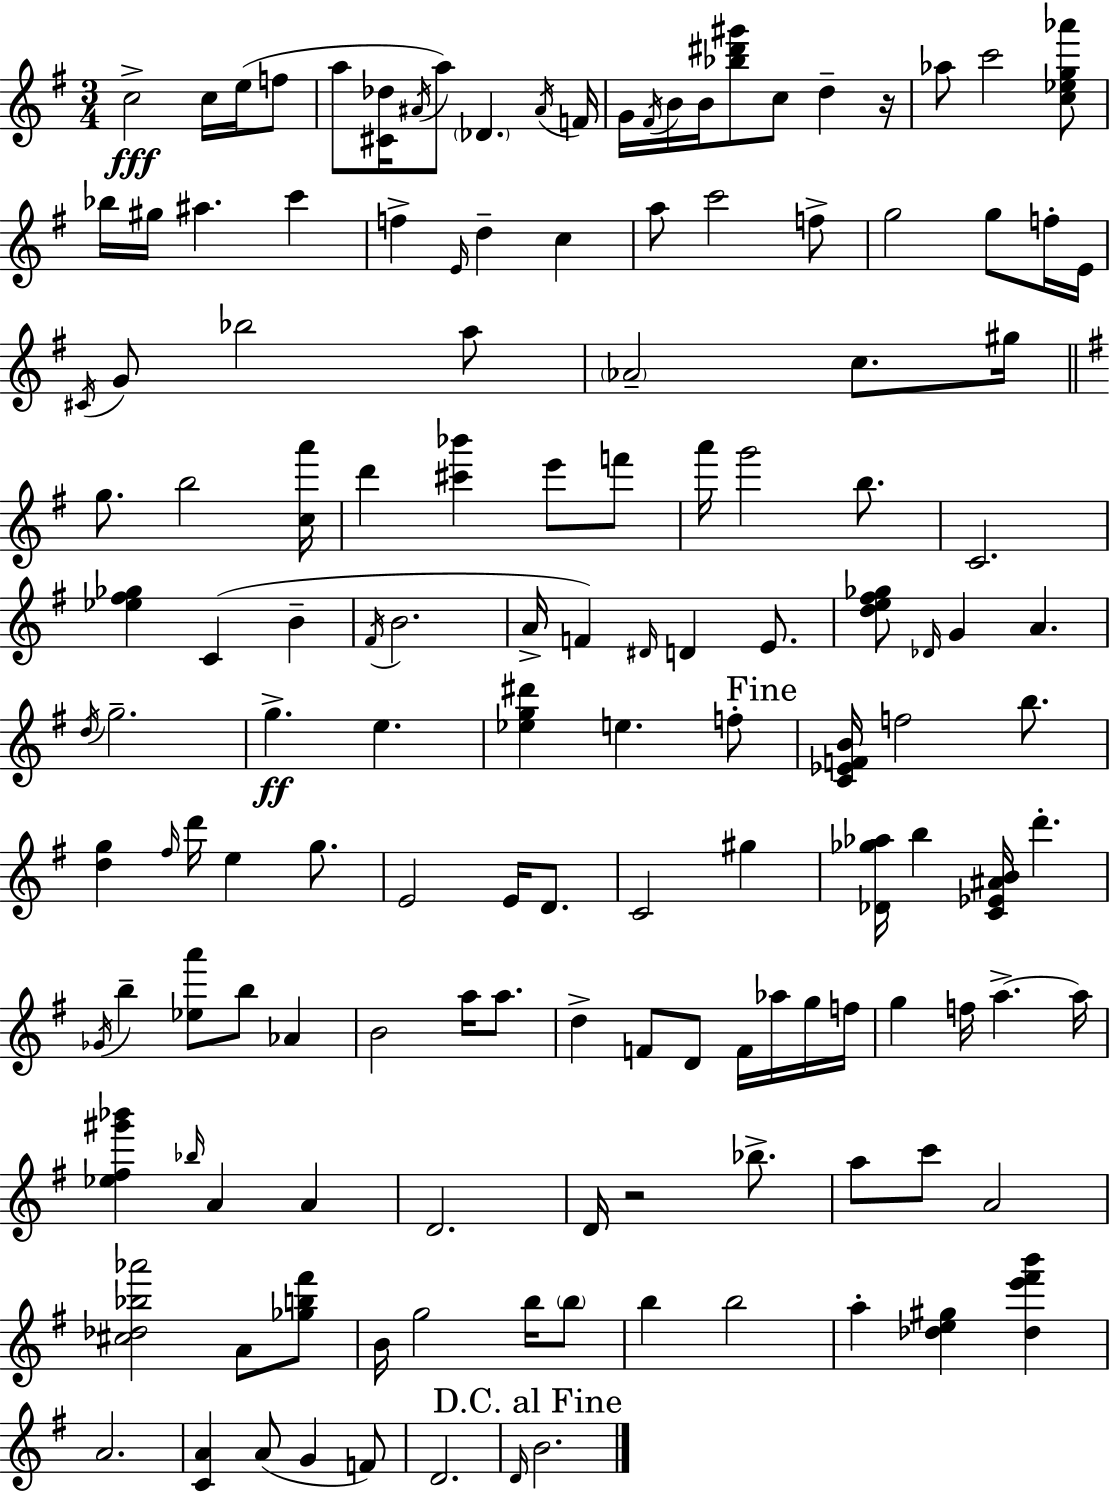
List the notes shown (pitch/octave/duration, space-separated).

C5/h C5/s E5/s F5/e A5/e [C#4,Db5]/s {A#4/s} A5/e Db4/q. {A#4/s} F4/s G4/s {F#4/s} B4/s B4/s [Bb5,D#6,G#6]/e C5/e D5/q R/s Ab5/e C6/h [C5,Eb5,G5,Ab6]/e Bb5/s G#5/s A#5/q. C6/q F5/q {E4/s} D5/q C5/q A5/e C6/h F5/e G5/h G5/e F5/s E4/s {C#4/s} G4/e Bb5/h A5/e Ab4/h C5/e. G#5/s G5/e. B5/h [C5,A6]/s D6/q [C#6,Bb6]/q E6/e F6/e A6/s G6/h B5/e. C4/h. [Eb5,F#5,Gb5]/q C4/q B4/q {F#4/s} B4/h. A4/s F4/q {D#4/s} D4/q E4/e. [D5,E5,F#5,Gb5]/e {Db4/s} G4/q A4/q. {D5/s} G5/h. G5/q. E5/q. [Eb5,G5,D#6]/q E5/q. F5/e [C4,Eb4,F4,B4]/s F5/h B5/e. [D5,G5]/q {F#5/s} D6/s E5/q G5/e. E4/h E4/s D4/e. C4/h G#5/q [Db4,Gb5,Ab5]/s B5/q [C4,Eb4,A#4,B4]/s D6/q. {Gb4/s} B5/q [Eb5,A6]/e B5/e Ab4/q B4/h A5/s A5/e. D5/q F4/e D4/e F4/s Ab5/s G5/s F5/s G5/q F5/s A5/q. A5/s [Eb5,F#5,G#6,Bb6]/q {Bb5/s} A4/q A4/q D4/h. D4/s R/h Bb5/e. A5/e C6/e A4/h [C#5,Db5,Bb5,Ab6]/h A4/e [Gb5,B5,F#6]/e B4/s G5/h B5/s B5/e B5/q B5/h A5/q [Db5,E5,G#5]/q [Db5,E6,F#6,B6]/q A4/h. [C4,A4]/q A4/e G4/q F4/e D4/h. {D4/s} B4/h.